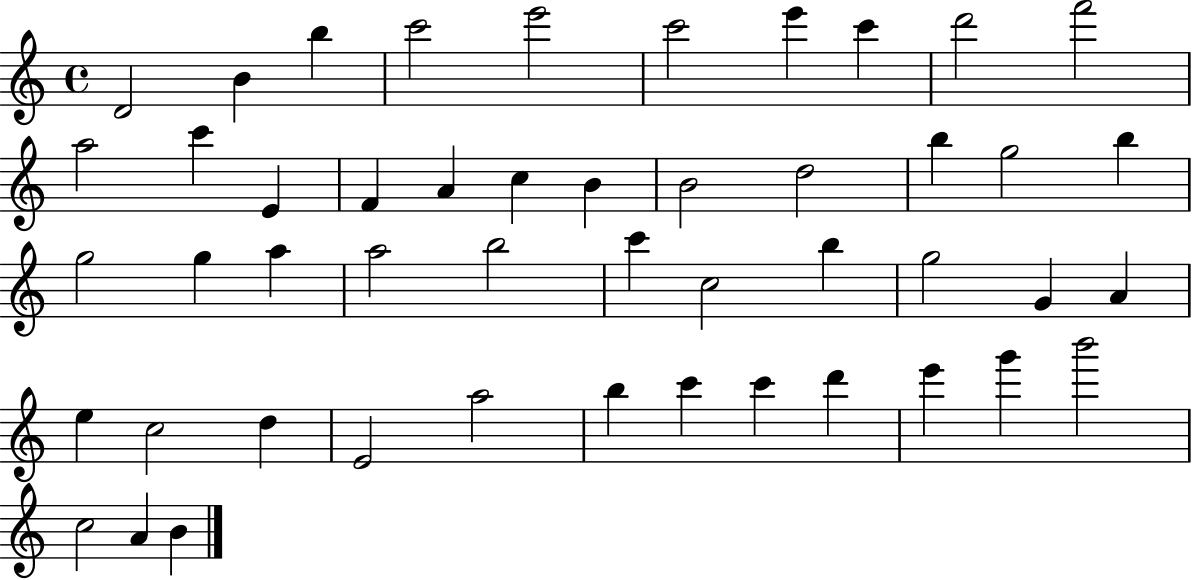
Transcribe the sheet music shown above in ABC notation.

X:1
T:
M:C
L:1/8
K:C
D4 B2 b2 | c'4 e'4 | c'4 e'2 c'2 | d'4 f'4 |
a4 c'2 E2 | F2 A2 c2 B2 | B4 d4 | b2 g4 b2 |
g4 g2 a2 | a4 b4 | c'2 c4 b2 | g4 G2 A2 |
e2 c4 d2 | E4 a4 | b2 c'2 c'2 d'2 | e'2 g'2 b'4 |
c4 A2 B2 |]